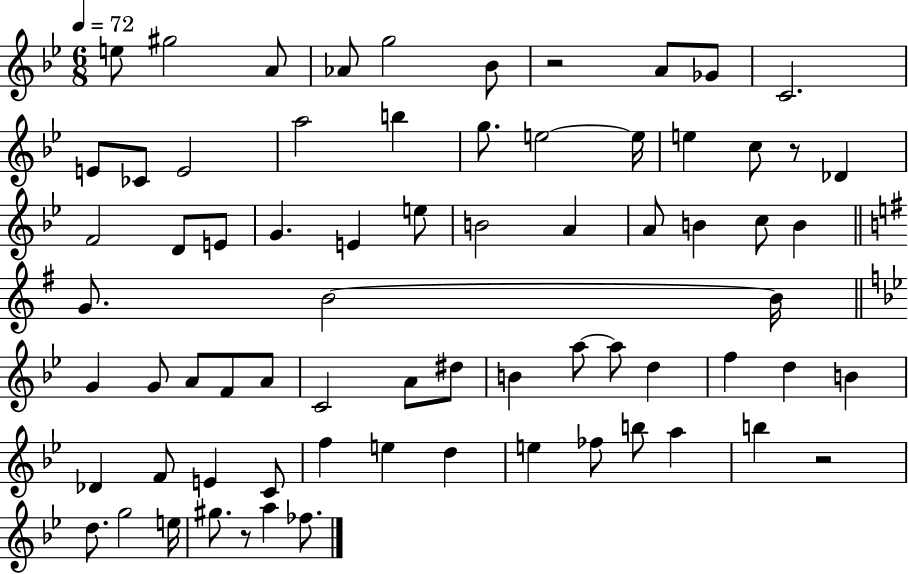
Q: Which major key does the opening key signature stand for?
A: Bb major